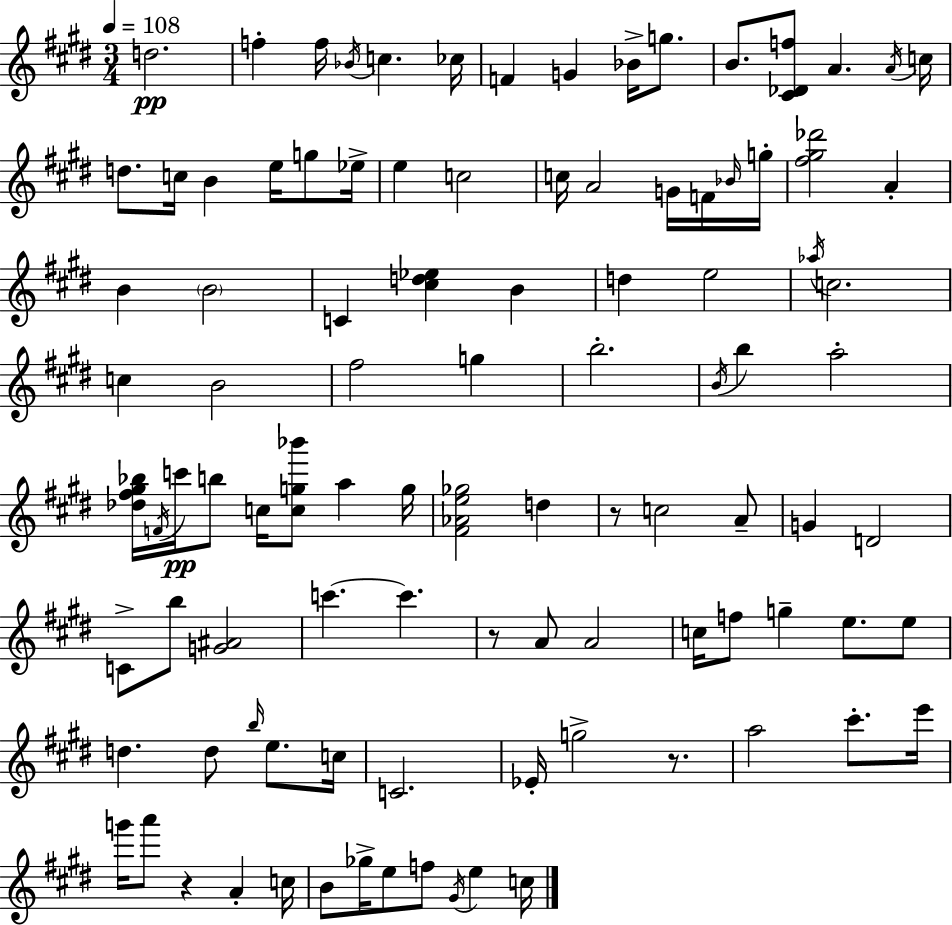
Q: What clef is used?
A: treble